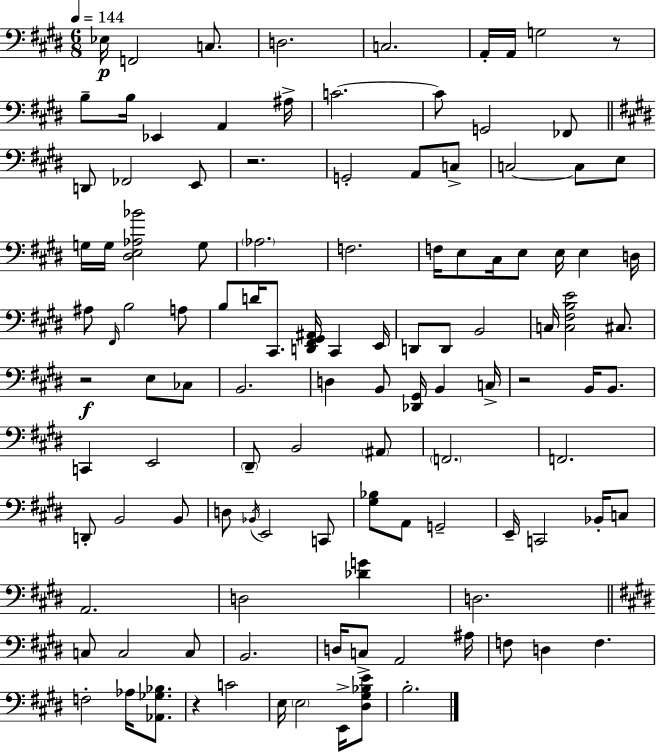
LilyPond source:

{
  \clef bass
  \numericTimeSignature
  \time 6/8
  \key e \major
  \tempo 4 = 144
  ees16\p f,2 c8. | d2. | c2. | a,16-. a,16 g2 r8 | \break b8-- b16 ees,4 a,4 ais16-> | c'2.~ | c'8 g,2 fes,8 | \bar "||" \break \key e \major d,8 fes,2 e,8 | r2. | g,2-. a,8 c8-> | c2~ c8 e8 | \break g16 g16 <dis e aes bes'>2 g8 | \parenthesize aes2. | f2. | f16 e8 cis16 e8 e16 e4 d16 | \break ais8 \grace { fis,16 } b2 a8 | b8 d'16 cis,8. <d, fis, gis, ais,>16 cis,4 e,16 | d,8 d,8 b,2 | c16 <c fis b e'>2 cis8. | \break r2\f e8 ces8 | b,2. | d4 b,8 <des, gis,>16 b,4 c16-> | r2 b,16 b,8. | \break c,4 e,2 | \parenthesize dis,8-- b,2 \parenthesize ais,8 | \parenthesize f,2. | f,2. | \break d,8-. b,2 b,8 | d8 \acciaccatura { bes,16 } e,2 c,8 | <gis bes>8 a,8 g,2-- | e,16-- c,2 bes,16-. c8 | \break a,2. | d2 <des' g'>4 | d2. | \bar "||" \break \key e \major c8 c2 c8 | b,2. | d16 c8-> a,2 ais16 | f8 d4 f4. | \break f2-. aes16 <aes, ges bes>8. | r4 c'2 | e16 \parenthesize e2 e,16-> <dis gis bes e'>8 | b2.-. | \break \bar "|."
}